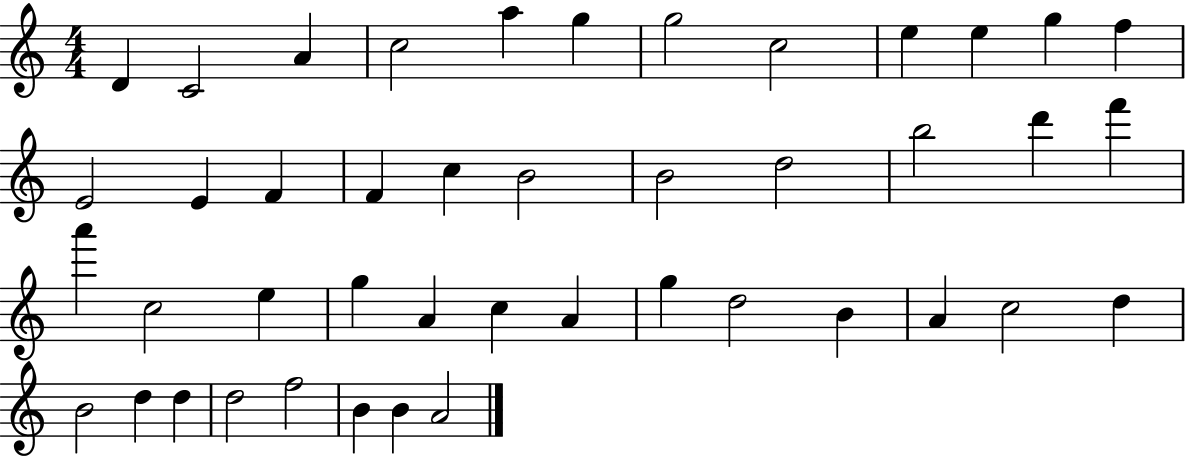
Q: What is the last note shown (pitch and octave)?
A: A4